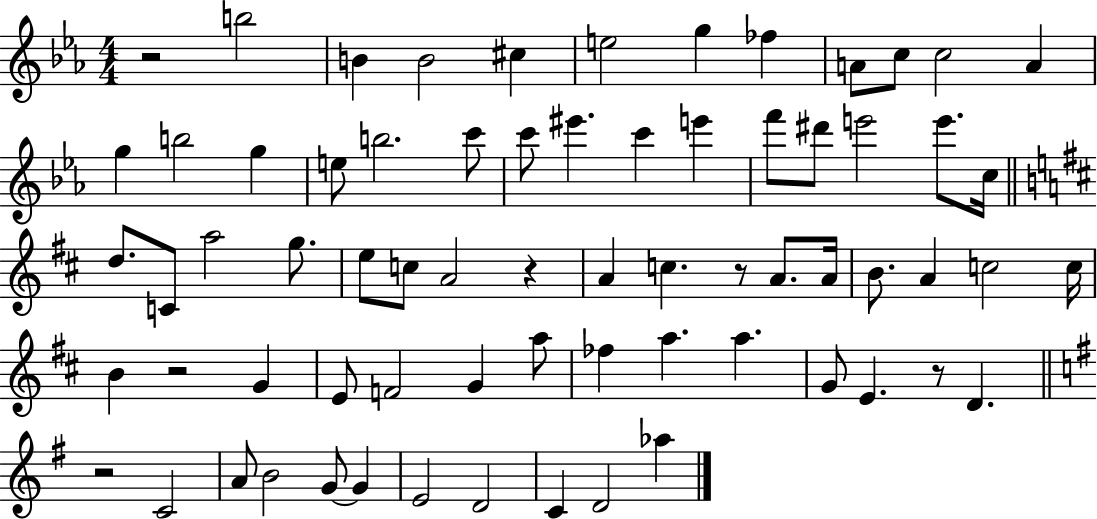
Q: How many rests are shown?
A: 6